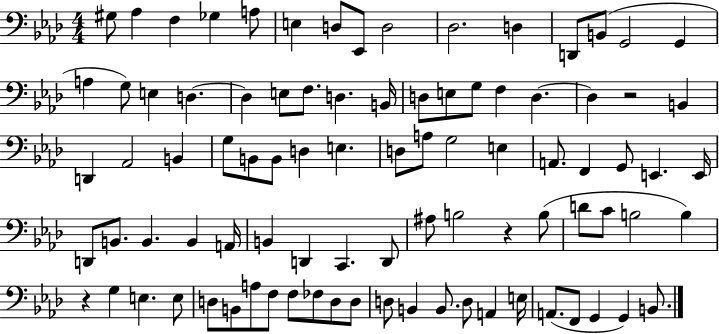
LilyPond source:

{
  \clef bass
  \numericTimeSignature
  \time 4/4
  \key aes \major
  gis8 aes4 f4 ges4 a8 | e4 d8 ees,8 d2 | des2. d4 | d,8 b,8( g,2 g,4 | \break a4 g8) e4 d4.~ | d4 e8 f8. d4. b,16 | d8 e8 g8 f4 d4.~ | d4 r2 b,4 | \break d,4 aes,2 b,4 | g8 b,8 b,8 d4 e4. | d8 a8 g2 e4 | a,8. f,4 g,8 e,4. e,16 | \break d,8 b,8. b,4. b,4 a,16 | b,4 d,4 c,4. d,8 | ais8 b2 r4 b8( | d'8 c'8 b2 b4) | \break r4 g4 e4. e8 | d8 b,8 a8 f8 f8 fes8 d8 d8 | d8 b,4 b,8. d8 a,4 e16 | a,8.( f,8 g,4 g,4) b,8. | \break \bar "|."
}